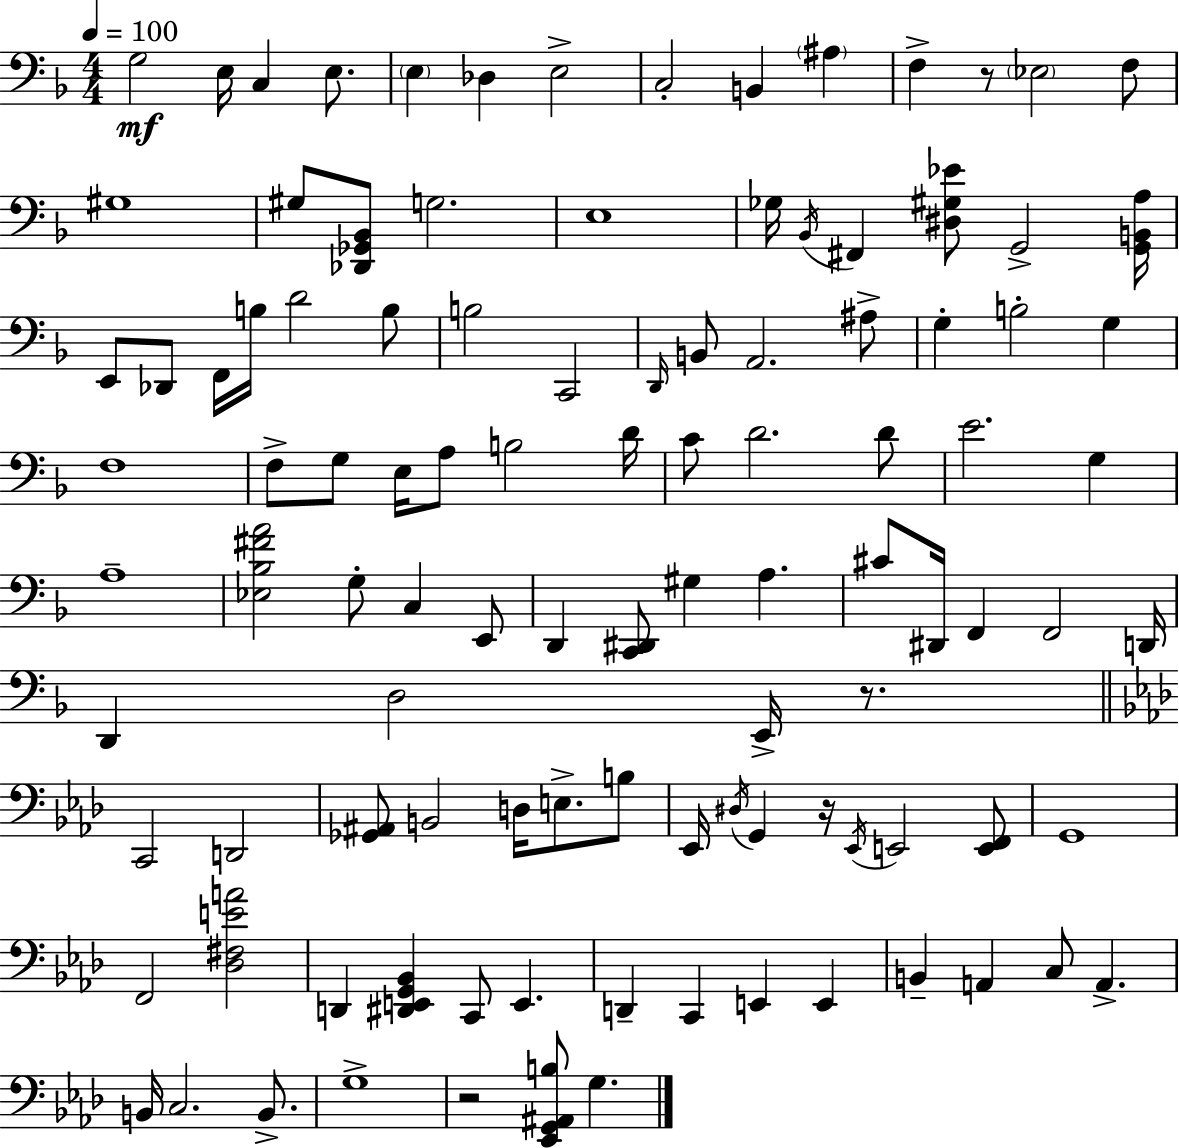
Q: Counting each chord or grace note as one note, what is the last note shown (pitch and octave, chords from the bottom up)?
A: G3